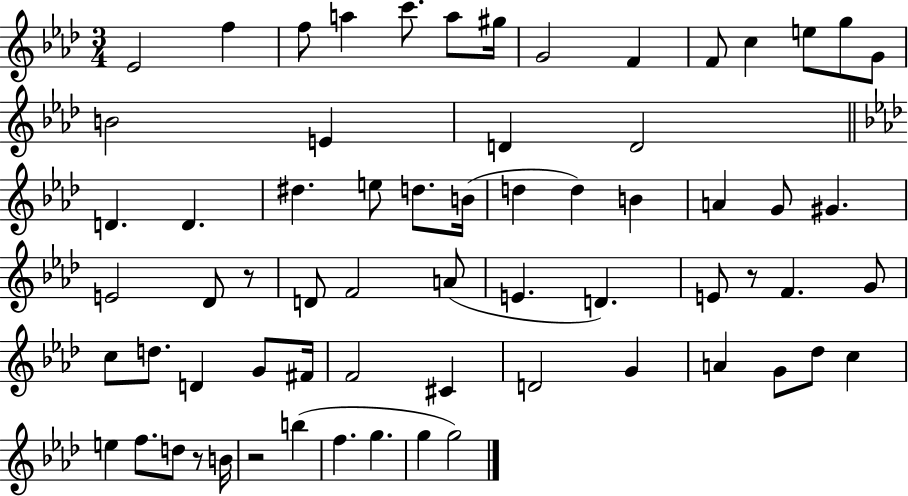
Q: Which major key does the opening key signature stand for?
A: Ab major